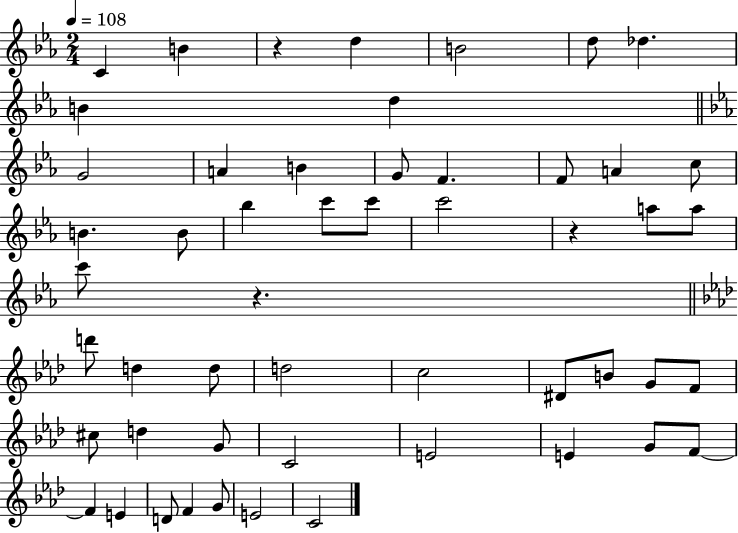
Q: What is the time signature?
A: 2/4